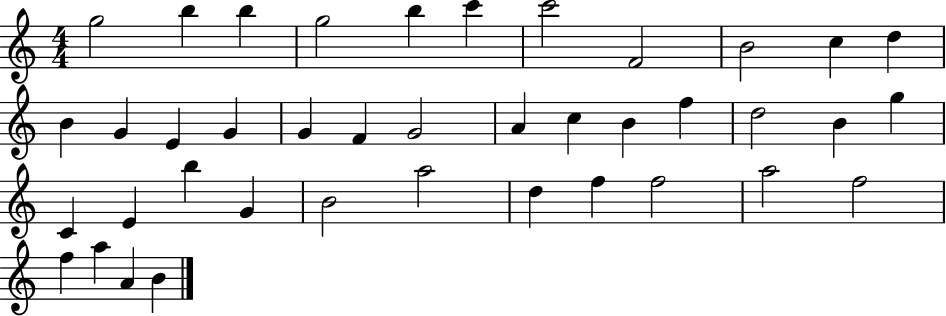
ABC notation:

X:1
T:
M:4/4
L:1/8
K:C
g4 b2 b2 | g4 b2 c'2 | c'4 F4 | B4 c2 d2 |
B2 G2 E2 G2 | G2 F2 G4 | A2 c2 B2 f2 | d4 B2 g2 |
C2 E2 b2 G2 | B4 a4 | d2 f2 f4 | a4 f4 |
f2 a2 A2 B2 |]